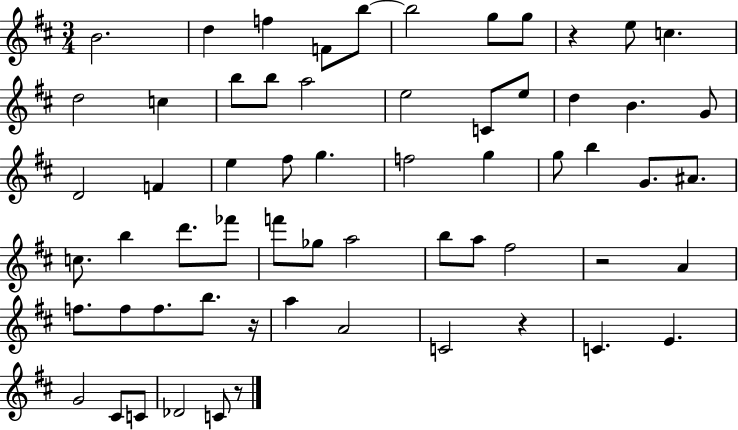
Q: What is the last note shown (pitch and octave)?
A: C4